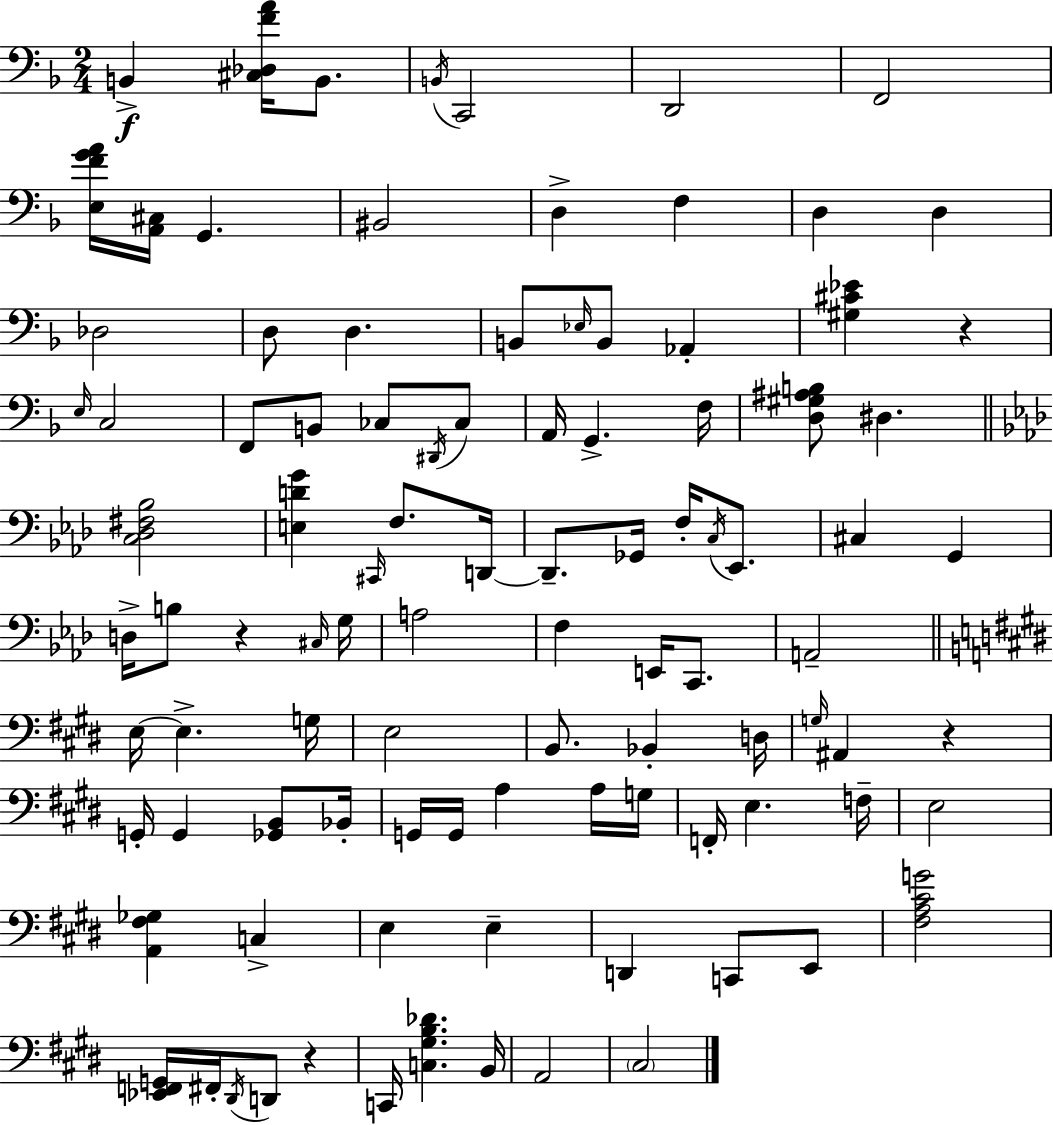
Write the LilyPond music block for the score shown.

{
  \clef bass
  \numericTimeSignature
  \time 2/4
  \key d \minor
  b,4->\f <cis des f' a'>16 b,8. | \acciaccatura { b,16 } c,2 | d,2 | f,2 | \break <e f' g' a'>16 <a, cis>16 g,4. | bis,2 | d4-> f4 | d4 d4 | \break des2 | d8 d4. | b,8 \grace { ees16 } b,8 aes,4-. | <gis cis' ees'>4 r4 | \break \grace { e16 } c2 | f,8 b,8 ces8 \acciaccatura { dis,16 } ces8 | a,16 g,4.-> f16 | <d gis ais b>8 dis4. | \break \bar "||" \break \key f \minor <c des fis bes>2 | <e d' g'>4 \grace { cis,16 } f8. d,16~ | d,8.-- ges,16 f16-. \acciaccatura { c16 } ees,8. | cis4 g,4 | \break d16-> b8 r4 \grace { cis16 } g16 | a2 | f4 e,16 c,8. | a,2-- | \break \bar "||" \break \key e \major e16~ e4.-> g16 | e2 | b,8. bes,4-. d16 | \grace { g16 } ais,4 r4 | \break g,16-. g,4 <ges, b,>8 bes,16-. | g,16 g,16 a4 a16 g16 | f,16-. e4. f16-- | e2 | \break <a, fis ges>4 c4-> | e4 e4-- | d,4 c,8 e,8 | <fis a cis' g'>2 | \break <ees, f, g,>16 fis,16-. \acciaccatura { dis,16 } d,8 r4 | c,16 <c gis b des'>4. b,16 | a,2 | \parenthesize cis2 | \break \bar "|."
}